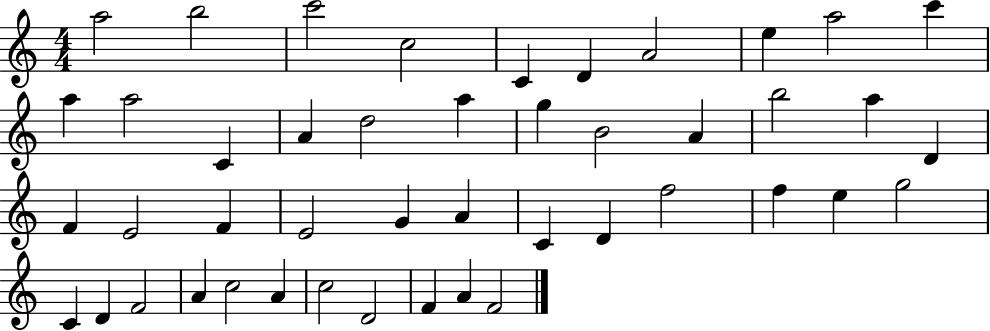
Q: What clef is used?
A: treble